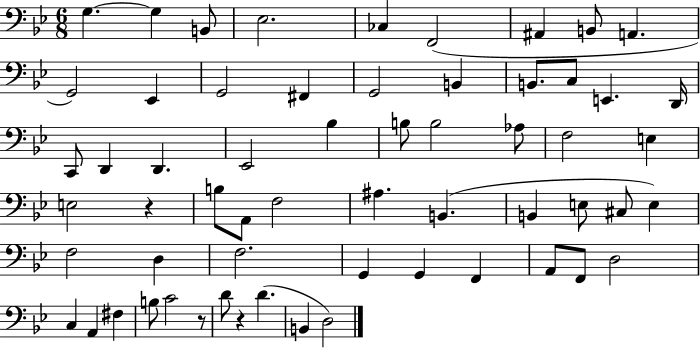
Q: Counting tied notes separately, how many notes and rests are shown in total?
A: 60